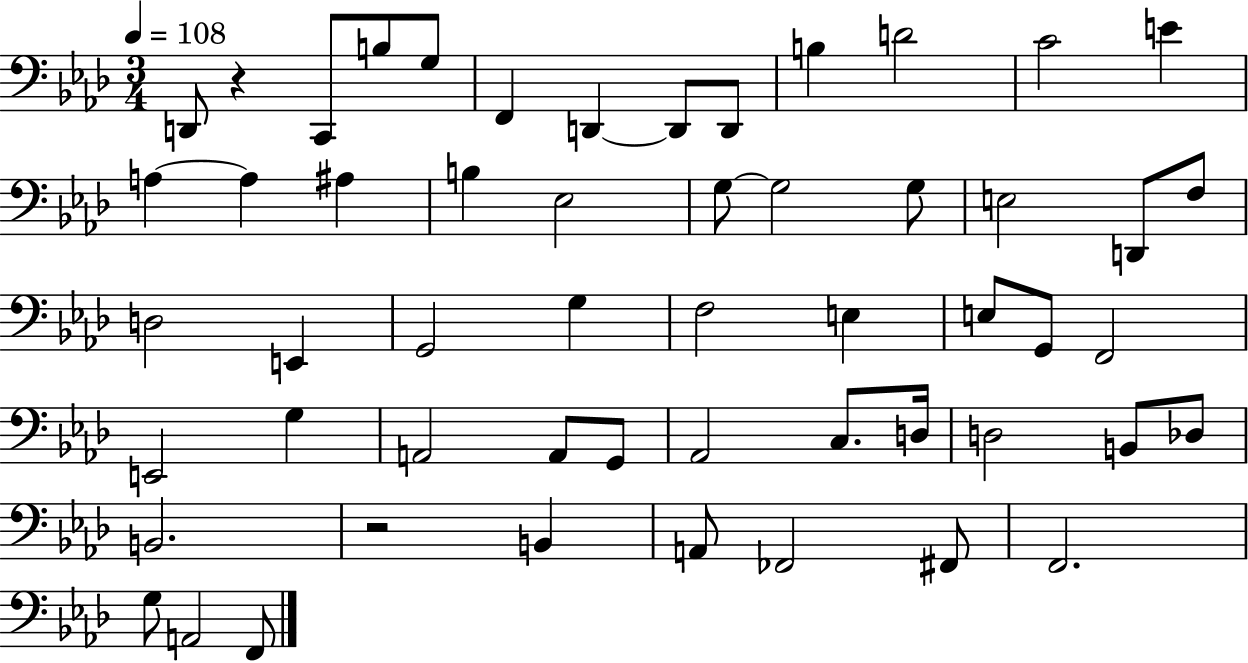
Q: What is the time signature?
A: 3/4